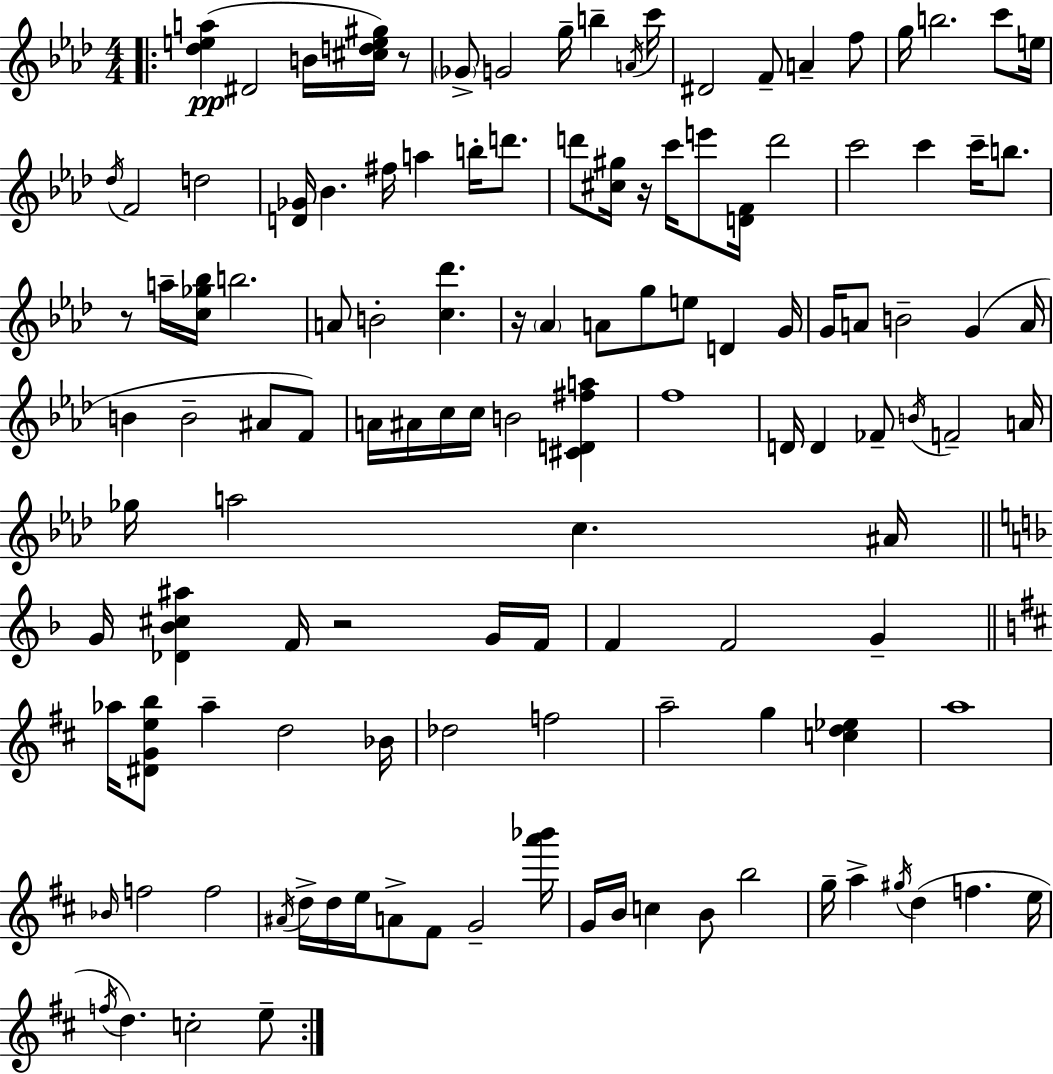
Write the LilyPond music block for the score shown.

{
  \clef treble
  \numericTimeSignature
  \time 4/4
  \key f \minor
  \repeat volta 2 { \bar ".|:" <des'' e'' a''>4(\pp dis'2 b'16 <cis'' d'' e'' gis''>16) r8 | \parenthesize ges'8-> g'2 g''16-- b''4-- \acciaccatura { a'16 } c'''16 | dis'2 f'8-- a'4-- f''8 | g''16 b''2. c'''8 e''16 | \break \acciaccatura { des''16 } f'2 d''2 | <d' ges'>16 bes'4. fis''16 a''4 b''16-. d'''8. | d'''8 <cis'' gis''>16 r16 c'''16 e'''8 <d' f'>16 d'''2 | c'''2 c'''4 c'''16-- b''8. | \break r8 a''16-- <c'' ges'' bes''>16 b''2. | a'8 b'2-. <c'' des'''>4. | r16 \parenthesize aes'4 a'8 g''8 e''8 d'4 g'16 | g'16 a'8 b'2-- g'4( a'16 | \break b'4 b'2-- ais'8 f'8) | a'16 ais'16 c''16 c''16 b'2 <cis' d' fis'' a''>4 | f''1 | d'16 d'4 fes'8-- \acciaccatura { b'16 } f'2-- a'16 | \break ges''16 a''2 c''4. ais'16 | \bar "||" \break \key d \minor g'16 <des' bes' cis'' ais''>4 f'16 r2 g'16 f'16 | f'4 f'2 g'4-- | \bar "||" \break \key b \minor aes''16 <dis' g' e'' b''>8 aes''4-- d''2 bes'16 | des''2 f''2 | a''2-- g''4 <c'' d'' ees''>4 | a''1 | \break \grace { bes'16 } f''2 f''2 | \acciaccatura { ais'16 } d''16-> d''16 e''16 a'8-> fis'8 g'2-- <a''' bes'''>16 | g'16 b'16 c''4 b'8 b''2 | g''16-- a''4-> \acciaccatura { gis''16 } d''4( f''4. e''16 | \break \acciaccatura { f''16 } d''4.) c''2-. e''8-- | }
}